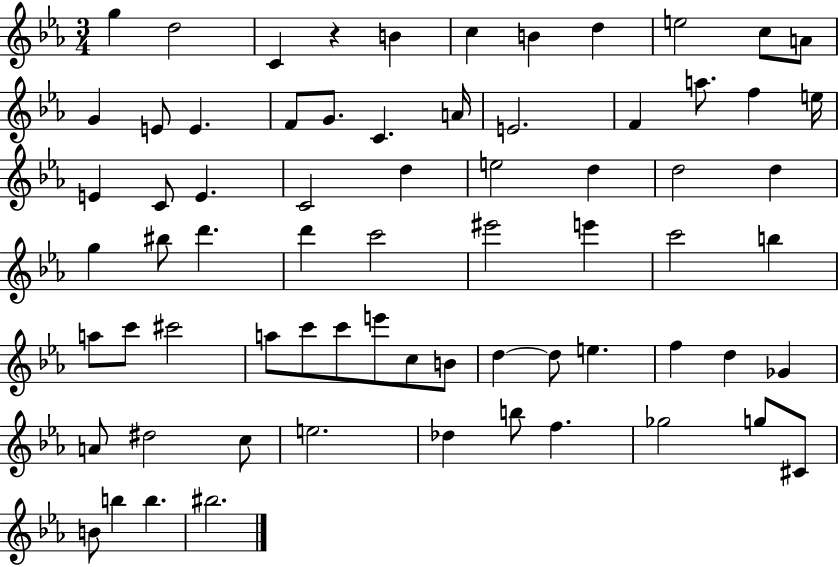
{
  \clef treble
  \numericTimeSignature
  \time 3/4
  \key ees \major
  g''4 d''2 | c'4 r4 b'4 | c''4 b'4 d''4 | e''2 c''8 a'8 | \break g'4 e'8 e'4. | f'8 g'8. c'4. a'16 | e'2. | f'4 a''8. f''4 e''16 | \break e'4 c'8 e'4. | c'2 d''4 | e''2 d''4 | d''2 d''4 | \break g''4 bis''8 d'''4. | d'''4 c'''2 | eis'''2 e'''4 | c'''2 b''4 | \break a''8 c'''8 cis'''2 | a''8 c'''8 c'''8 e'''8 c''8 b'8 | d''4~ d''8 e''4. | f''4 d''4 ges'4 | \break a'8 dis''2 c''8 | e''2. | des''4 b''8 f''4. | ges''2 g''8 cis'8 | \break b'8 b''4 b''4. | bis''2. | \bar "|."
}